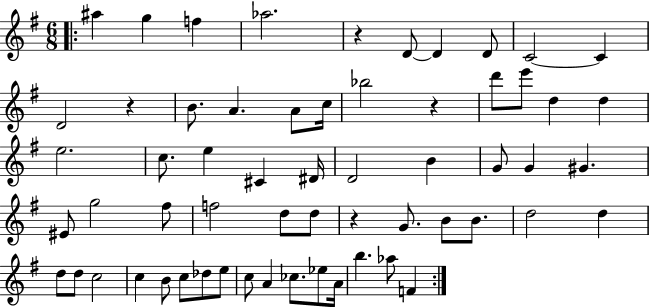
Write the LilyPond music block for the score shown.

{
  \clef treble
  \numericTimeSignature
  \time 6/8
  \key g \major
  \repeat volta 2 { \bar ".|:" ais''4 g''4 f''4 | aes''2. | r4 d'8~ d'4 d'8 | c'2~ c'4 | \break d'2 r4 | b'8. a'4. a'8 c''16 | bes''2 r4 | d'''8 e'''8 d''4 d''4 | \break e''2. | c''8. e''4 cis'4 dis'16 | d'2 b'4 | g'8 g'4 gis'4. | \break eis'8 g''2 fis''8 | f''2 d''8 d''8 | r4 g'8. b'8 b'8. | d''2 d''4 | \break d''8 d''8 c''2 | c''4 b'8 c''8 des''8 e''8 | c''8 a'4 ces''8. ees''8 a'16 | b''4. aes''8 f'4 | \break }
}